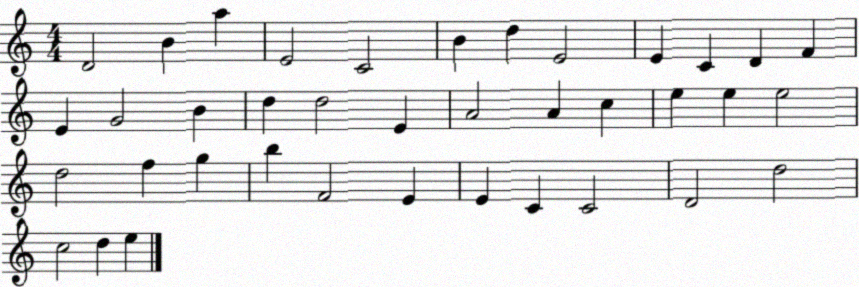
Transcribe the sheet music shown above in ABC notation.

X:1
T:
M:4/4
L:1/8
K:C
D4 B2 a2 | E4 C4 | B2 d2 E4 | E2 C2 D2 F2 |
E2 G4 B2 | d2 d4 E2 | A4 A2 c2 | e2 e2 e4 |
d4 f2 g2 | b2 F4 E2 | E2 C2 C4 | D4 d4 |
c4 d2 e2 |]